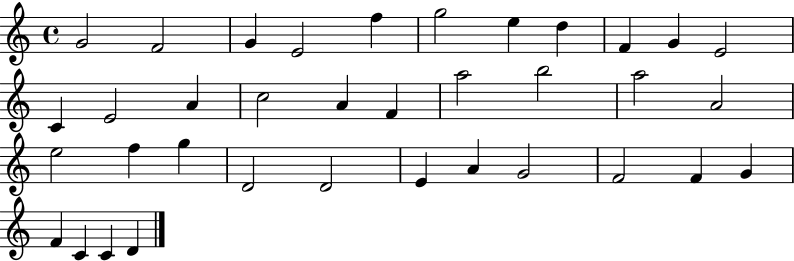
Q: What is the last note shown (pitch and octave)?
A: D4